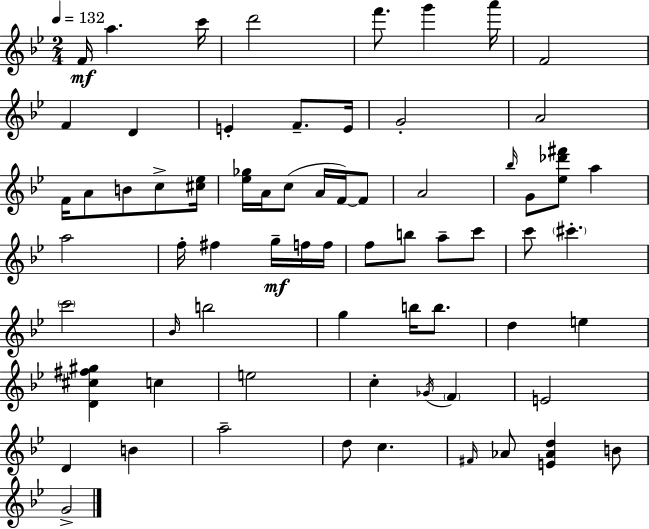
F4/s A5/q. C6/s D6/h F6/e. G6/q A6/s F4/h F4/q D4/q E4/q F4/e. E4/s G4/h A4/h F4/s A4/e B4/e C5/e [C#5,Eb5]/s [Eb5,Gb5]/s A4/s C5/e A4/s F4/s F4/e A4/h {Bb5/s} G4/e [Eb5,Db6,F#6]/e A5/q A5/h F5/s F#5/q G5/s F5/s F5/s F5/e B5/e A5/e C6/e C6/e C#6/q. C6/h {Bb4/s} B5/h G5/q B5/s B5/e. D5/q E5/q [D4,C#5,F#5,G#5]/q C5/q E5/h C5/q {Gb4/s} F4/q E4/h D4/q B4/q A5/h D5/e C5/q. {F#4/s} Ab4/e [E4,Ab4,D5]/q B4/e G4/h